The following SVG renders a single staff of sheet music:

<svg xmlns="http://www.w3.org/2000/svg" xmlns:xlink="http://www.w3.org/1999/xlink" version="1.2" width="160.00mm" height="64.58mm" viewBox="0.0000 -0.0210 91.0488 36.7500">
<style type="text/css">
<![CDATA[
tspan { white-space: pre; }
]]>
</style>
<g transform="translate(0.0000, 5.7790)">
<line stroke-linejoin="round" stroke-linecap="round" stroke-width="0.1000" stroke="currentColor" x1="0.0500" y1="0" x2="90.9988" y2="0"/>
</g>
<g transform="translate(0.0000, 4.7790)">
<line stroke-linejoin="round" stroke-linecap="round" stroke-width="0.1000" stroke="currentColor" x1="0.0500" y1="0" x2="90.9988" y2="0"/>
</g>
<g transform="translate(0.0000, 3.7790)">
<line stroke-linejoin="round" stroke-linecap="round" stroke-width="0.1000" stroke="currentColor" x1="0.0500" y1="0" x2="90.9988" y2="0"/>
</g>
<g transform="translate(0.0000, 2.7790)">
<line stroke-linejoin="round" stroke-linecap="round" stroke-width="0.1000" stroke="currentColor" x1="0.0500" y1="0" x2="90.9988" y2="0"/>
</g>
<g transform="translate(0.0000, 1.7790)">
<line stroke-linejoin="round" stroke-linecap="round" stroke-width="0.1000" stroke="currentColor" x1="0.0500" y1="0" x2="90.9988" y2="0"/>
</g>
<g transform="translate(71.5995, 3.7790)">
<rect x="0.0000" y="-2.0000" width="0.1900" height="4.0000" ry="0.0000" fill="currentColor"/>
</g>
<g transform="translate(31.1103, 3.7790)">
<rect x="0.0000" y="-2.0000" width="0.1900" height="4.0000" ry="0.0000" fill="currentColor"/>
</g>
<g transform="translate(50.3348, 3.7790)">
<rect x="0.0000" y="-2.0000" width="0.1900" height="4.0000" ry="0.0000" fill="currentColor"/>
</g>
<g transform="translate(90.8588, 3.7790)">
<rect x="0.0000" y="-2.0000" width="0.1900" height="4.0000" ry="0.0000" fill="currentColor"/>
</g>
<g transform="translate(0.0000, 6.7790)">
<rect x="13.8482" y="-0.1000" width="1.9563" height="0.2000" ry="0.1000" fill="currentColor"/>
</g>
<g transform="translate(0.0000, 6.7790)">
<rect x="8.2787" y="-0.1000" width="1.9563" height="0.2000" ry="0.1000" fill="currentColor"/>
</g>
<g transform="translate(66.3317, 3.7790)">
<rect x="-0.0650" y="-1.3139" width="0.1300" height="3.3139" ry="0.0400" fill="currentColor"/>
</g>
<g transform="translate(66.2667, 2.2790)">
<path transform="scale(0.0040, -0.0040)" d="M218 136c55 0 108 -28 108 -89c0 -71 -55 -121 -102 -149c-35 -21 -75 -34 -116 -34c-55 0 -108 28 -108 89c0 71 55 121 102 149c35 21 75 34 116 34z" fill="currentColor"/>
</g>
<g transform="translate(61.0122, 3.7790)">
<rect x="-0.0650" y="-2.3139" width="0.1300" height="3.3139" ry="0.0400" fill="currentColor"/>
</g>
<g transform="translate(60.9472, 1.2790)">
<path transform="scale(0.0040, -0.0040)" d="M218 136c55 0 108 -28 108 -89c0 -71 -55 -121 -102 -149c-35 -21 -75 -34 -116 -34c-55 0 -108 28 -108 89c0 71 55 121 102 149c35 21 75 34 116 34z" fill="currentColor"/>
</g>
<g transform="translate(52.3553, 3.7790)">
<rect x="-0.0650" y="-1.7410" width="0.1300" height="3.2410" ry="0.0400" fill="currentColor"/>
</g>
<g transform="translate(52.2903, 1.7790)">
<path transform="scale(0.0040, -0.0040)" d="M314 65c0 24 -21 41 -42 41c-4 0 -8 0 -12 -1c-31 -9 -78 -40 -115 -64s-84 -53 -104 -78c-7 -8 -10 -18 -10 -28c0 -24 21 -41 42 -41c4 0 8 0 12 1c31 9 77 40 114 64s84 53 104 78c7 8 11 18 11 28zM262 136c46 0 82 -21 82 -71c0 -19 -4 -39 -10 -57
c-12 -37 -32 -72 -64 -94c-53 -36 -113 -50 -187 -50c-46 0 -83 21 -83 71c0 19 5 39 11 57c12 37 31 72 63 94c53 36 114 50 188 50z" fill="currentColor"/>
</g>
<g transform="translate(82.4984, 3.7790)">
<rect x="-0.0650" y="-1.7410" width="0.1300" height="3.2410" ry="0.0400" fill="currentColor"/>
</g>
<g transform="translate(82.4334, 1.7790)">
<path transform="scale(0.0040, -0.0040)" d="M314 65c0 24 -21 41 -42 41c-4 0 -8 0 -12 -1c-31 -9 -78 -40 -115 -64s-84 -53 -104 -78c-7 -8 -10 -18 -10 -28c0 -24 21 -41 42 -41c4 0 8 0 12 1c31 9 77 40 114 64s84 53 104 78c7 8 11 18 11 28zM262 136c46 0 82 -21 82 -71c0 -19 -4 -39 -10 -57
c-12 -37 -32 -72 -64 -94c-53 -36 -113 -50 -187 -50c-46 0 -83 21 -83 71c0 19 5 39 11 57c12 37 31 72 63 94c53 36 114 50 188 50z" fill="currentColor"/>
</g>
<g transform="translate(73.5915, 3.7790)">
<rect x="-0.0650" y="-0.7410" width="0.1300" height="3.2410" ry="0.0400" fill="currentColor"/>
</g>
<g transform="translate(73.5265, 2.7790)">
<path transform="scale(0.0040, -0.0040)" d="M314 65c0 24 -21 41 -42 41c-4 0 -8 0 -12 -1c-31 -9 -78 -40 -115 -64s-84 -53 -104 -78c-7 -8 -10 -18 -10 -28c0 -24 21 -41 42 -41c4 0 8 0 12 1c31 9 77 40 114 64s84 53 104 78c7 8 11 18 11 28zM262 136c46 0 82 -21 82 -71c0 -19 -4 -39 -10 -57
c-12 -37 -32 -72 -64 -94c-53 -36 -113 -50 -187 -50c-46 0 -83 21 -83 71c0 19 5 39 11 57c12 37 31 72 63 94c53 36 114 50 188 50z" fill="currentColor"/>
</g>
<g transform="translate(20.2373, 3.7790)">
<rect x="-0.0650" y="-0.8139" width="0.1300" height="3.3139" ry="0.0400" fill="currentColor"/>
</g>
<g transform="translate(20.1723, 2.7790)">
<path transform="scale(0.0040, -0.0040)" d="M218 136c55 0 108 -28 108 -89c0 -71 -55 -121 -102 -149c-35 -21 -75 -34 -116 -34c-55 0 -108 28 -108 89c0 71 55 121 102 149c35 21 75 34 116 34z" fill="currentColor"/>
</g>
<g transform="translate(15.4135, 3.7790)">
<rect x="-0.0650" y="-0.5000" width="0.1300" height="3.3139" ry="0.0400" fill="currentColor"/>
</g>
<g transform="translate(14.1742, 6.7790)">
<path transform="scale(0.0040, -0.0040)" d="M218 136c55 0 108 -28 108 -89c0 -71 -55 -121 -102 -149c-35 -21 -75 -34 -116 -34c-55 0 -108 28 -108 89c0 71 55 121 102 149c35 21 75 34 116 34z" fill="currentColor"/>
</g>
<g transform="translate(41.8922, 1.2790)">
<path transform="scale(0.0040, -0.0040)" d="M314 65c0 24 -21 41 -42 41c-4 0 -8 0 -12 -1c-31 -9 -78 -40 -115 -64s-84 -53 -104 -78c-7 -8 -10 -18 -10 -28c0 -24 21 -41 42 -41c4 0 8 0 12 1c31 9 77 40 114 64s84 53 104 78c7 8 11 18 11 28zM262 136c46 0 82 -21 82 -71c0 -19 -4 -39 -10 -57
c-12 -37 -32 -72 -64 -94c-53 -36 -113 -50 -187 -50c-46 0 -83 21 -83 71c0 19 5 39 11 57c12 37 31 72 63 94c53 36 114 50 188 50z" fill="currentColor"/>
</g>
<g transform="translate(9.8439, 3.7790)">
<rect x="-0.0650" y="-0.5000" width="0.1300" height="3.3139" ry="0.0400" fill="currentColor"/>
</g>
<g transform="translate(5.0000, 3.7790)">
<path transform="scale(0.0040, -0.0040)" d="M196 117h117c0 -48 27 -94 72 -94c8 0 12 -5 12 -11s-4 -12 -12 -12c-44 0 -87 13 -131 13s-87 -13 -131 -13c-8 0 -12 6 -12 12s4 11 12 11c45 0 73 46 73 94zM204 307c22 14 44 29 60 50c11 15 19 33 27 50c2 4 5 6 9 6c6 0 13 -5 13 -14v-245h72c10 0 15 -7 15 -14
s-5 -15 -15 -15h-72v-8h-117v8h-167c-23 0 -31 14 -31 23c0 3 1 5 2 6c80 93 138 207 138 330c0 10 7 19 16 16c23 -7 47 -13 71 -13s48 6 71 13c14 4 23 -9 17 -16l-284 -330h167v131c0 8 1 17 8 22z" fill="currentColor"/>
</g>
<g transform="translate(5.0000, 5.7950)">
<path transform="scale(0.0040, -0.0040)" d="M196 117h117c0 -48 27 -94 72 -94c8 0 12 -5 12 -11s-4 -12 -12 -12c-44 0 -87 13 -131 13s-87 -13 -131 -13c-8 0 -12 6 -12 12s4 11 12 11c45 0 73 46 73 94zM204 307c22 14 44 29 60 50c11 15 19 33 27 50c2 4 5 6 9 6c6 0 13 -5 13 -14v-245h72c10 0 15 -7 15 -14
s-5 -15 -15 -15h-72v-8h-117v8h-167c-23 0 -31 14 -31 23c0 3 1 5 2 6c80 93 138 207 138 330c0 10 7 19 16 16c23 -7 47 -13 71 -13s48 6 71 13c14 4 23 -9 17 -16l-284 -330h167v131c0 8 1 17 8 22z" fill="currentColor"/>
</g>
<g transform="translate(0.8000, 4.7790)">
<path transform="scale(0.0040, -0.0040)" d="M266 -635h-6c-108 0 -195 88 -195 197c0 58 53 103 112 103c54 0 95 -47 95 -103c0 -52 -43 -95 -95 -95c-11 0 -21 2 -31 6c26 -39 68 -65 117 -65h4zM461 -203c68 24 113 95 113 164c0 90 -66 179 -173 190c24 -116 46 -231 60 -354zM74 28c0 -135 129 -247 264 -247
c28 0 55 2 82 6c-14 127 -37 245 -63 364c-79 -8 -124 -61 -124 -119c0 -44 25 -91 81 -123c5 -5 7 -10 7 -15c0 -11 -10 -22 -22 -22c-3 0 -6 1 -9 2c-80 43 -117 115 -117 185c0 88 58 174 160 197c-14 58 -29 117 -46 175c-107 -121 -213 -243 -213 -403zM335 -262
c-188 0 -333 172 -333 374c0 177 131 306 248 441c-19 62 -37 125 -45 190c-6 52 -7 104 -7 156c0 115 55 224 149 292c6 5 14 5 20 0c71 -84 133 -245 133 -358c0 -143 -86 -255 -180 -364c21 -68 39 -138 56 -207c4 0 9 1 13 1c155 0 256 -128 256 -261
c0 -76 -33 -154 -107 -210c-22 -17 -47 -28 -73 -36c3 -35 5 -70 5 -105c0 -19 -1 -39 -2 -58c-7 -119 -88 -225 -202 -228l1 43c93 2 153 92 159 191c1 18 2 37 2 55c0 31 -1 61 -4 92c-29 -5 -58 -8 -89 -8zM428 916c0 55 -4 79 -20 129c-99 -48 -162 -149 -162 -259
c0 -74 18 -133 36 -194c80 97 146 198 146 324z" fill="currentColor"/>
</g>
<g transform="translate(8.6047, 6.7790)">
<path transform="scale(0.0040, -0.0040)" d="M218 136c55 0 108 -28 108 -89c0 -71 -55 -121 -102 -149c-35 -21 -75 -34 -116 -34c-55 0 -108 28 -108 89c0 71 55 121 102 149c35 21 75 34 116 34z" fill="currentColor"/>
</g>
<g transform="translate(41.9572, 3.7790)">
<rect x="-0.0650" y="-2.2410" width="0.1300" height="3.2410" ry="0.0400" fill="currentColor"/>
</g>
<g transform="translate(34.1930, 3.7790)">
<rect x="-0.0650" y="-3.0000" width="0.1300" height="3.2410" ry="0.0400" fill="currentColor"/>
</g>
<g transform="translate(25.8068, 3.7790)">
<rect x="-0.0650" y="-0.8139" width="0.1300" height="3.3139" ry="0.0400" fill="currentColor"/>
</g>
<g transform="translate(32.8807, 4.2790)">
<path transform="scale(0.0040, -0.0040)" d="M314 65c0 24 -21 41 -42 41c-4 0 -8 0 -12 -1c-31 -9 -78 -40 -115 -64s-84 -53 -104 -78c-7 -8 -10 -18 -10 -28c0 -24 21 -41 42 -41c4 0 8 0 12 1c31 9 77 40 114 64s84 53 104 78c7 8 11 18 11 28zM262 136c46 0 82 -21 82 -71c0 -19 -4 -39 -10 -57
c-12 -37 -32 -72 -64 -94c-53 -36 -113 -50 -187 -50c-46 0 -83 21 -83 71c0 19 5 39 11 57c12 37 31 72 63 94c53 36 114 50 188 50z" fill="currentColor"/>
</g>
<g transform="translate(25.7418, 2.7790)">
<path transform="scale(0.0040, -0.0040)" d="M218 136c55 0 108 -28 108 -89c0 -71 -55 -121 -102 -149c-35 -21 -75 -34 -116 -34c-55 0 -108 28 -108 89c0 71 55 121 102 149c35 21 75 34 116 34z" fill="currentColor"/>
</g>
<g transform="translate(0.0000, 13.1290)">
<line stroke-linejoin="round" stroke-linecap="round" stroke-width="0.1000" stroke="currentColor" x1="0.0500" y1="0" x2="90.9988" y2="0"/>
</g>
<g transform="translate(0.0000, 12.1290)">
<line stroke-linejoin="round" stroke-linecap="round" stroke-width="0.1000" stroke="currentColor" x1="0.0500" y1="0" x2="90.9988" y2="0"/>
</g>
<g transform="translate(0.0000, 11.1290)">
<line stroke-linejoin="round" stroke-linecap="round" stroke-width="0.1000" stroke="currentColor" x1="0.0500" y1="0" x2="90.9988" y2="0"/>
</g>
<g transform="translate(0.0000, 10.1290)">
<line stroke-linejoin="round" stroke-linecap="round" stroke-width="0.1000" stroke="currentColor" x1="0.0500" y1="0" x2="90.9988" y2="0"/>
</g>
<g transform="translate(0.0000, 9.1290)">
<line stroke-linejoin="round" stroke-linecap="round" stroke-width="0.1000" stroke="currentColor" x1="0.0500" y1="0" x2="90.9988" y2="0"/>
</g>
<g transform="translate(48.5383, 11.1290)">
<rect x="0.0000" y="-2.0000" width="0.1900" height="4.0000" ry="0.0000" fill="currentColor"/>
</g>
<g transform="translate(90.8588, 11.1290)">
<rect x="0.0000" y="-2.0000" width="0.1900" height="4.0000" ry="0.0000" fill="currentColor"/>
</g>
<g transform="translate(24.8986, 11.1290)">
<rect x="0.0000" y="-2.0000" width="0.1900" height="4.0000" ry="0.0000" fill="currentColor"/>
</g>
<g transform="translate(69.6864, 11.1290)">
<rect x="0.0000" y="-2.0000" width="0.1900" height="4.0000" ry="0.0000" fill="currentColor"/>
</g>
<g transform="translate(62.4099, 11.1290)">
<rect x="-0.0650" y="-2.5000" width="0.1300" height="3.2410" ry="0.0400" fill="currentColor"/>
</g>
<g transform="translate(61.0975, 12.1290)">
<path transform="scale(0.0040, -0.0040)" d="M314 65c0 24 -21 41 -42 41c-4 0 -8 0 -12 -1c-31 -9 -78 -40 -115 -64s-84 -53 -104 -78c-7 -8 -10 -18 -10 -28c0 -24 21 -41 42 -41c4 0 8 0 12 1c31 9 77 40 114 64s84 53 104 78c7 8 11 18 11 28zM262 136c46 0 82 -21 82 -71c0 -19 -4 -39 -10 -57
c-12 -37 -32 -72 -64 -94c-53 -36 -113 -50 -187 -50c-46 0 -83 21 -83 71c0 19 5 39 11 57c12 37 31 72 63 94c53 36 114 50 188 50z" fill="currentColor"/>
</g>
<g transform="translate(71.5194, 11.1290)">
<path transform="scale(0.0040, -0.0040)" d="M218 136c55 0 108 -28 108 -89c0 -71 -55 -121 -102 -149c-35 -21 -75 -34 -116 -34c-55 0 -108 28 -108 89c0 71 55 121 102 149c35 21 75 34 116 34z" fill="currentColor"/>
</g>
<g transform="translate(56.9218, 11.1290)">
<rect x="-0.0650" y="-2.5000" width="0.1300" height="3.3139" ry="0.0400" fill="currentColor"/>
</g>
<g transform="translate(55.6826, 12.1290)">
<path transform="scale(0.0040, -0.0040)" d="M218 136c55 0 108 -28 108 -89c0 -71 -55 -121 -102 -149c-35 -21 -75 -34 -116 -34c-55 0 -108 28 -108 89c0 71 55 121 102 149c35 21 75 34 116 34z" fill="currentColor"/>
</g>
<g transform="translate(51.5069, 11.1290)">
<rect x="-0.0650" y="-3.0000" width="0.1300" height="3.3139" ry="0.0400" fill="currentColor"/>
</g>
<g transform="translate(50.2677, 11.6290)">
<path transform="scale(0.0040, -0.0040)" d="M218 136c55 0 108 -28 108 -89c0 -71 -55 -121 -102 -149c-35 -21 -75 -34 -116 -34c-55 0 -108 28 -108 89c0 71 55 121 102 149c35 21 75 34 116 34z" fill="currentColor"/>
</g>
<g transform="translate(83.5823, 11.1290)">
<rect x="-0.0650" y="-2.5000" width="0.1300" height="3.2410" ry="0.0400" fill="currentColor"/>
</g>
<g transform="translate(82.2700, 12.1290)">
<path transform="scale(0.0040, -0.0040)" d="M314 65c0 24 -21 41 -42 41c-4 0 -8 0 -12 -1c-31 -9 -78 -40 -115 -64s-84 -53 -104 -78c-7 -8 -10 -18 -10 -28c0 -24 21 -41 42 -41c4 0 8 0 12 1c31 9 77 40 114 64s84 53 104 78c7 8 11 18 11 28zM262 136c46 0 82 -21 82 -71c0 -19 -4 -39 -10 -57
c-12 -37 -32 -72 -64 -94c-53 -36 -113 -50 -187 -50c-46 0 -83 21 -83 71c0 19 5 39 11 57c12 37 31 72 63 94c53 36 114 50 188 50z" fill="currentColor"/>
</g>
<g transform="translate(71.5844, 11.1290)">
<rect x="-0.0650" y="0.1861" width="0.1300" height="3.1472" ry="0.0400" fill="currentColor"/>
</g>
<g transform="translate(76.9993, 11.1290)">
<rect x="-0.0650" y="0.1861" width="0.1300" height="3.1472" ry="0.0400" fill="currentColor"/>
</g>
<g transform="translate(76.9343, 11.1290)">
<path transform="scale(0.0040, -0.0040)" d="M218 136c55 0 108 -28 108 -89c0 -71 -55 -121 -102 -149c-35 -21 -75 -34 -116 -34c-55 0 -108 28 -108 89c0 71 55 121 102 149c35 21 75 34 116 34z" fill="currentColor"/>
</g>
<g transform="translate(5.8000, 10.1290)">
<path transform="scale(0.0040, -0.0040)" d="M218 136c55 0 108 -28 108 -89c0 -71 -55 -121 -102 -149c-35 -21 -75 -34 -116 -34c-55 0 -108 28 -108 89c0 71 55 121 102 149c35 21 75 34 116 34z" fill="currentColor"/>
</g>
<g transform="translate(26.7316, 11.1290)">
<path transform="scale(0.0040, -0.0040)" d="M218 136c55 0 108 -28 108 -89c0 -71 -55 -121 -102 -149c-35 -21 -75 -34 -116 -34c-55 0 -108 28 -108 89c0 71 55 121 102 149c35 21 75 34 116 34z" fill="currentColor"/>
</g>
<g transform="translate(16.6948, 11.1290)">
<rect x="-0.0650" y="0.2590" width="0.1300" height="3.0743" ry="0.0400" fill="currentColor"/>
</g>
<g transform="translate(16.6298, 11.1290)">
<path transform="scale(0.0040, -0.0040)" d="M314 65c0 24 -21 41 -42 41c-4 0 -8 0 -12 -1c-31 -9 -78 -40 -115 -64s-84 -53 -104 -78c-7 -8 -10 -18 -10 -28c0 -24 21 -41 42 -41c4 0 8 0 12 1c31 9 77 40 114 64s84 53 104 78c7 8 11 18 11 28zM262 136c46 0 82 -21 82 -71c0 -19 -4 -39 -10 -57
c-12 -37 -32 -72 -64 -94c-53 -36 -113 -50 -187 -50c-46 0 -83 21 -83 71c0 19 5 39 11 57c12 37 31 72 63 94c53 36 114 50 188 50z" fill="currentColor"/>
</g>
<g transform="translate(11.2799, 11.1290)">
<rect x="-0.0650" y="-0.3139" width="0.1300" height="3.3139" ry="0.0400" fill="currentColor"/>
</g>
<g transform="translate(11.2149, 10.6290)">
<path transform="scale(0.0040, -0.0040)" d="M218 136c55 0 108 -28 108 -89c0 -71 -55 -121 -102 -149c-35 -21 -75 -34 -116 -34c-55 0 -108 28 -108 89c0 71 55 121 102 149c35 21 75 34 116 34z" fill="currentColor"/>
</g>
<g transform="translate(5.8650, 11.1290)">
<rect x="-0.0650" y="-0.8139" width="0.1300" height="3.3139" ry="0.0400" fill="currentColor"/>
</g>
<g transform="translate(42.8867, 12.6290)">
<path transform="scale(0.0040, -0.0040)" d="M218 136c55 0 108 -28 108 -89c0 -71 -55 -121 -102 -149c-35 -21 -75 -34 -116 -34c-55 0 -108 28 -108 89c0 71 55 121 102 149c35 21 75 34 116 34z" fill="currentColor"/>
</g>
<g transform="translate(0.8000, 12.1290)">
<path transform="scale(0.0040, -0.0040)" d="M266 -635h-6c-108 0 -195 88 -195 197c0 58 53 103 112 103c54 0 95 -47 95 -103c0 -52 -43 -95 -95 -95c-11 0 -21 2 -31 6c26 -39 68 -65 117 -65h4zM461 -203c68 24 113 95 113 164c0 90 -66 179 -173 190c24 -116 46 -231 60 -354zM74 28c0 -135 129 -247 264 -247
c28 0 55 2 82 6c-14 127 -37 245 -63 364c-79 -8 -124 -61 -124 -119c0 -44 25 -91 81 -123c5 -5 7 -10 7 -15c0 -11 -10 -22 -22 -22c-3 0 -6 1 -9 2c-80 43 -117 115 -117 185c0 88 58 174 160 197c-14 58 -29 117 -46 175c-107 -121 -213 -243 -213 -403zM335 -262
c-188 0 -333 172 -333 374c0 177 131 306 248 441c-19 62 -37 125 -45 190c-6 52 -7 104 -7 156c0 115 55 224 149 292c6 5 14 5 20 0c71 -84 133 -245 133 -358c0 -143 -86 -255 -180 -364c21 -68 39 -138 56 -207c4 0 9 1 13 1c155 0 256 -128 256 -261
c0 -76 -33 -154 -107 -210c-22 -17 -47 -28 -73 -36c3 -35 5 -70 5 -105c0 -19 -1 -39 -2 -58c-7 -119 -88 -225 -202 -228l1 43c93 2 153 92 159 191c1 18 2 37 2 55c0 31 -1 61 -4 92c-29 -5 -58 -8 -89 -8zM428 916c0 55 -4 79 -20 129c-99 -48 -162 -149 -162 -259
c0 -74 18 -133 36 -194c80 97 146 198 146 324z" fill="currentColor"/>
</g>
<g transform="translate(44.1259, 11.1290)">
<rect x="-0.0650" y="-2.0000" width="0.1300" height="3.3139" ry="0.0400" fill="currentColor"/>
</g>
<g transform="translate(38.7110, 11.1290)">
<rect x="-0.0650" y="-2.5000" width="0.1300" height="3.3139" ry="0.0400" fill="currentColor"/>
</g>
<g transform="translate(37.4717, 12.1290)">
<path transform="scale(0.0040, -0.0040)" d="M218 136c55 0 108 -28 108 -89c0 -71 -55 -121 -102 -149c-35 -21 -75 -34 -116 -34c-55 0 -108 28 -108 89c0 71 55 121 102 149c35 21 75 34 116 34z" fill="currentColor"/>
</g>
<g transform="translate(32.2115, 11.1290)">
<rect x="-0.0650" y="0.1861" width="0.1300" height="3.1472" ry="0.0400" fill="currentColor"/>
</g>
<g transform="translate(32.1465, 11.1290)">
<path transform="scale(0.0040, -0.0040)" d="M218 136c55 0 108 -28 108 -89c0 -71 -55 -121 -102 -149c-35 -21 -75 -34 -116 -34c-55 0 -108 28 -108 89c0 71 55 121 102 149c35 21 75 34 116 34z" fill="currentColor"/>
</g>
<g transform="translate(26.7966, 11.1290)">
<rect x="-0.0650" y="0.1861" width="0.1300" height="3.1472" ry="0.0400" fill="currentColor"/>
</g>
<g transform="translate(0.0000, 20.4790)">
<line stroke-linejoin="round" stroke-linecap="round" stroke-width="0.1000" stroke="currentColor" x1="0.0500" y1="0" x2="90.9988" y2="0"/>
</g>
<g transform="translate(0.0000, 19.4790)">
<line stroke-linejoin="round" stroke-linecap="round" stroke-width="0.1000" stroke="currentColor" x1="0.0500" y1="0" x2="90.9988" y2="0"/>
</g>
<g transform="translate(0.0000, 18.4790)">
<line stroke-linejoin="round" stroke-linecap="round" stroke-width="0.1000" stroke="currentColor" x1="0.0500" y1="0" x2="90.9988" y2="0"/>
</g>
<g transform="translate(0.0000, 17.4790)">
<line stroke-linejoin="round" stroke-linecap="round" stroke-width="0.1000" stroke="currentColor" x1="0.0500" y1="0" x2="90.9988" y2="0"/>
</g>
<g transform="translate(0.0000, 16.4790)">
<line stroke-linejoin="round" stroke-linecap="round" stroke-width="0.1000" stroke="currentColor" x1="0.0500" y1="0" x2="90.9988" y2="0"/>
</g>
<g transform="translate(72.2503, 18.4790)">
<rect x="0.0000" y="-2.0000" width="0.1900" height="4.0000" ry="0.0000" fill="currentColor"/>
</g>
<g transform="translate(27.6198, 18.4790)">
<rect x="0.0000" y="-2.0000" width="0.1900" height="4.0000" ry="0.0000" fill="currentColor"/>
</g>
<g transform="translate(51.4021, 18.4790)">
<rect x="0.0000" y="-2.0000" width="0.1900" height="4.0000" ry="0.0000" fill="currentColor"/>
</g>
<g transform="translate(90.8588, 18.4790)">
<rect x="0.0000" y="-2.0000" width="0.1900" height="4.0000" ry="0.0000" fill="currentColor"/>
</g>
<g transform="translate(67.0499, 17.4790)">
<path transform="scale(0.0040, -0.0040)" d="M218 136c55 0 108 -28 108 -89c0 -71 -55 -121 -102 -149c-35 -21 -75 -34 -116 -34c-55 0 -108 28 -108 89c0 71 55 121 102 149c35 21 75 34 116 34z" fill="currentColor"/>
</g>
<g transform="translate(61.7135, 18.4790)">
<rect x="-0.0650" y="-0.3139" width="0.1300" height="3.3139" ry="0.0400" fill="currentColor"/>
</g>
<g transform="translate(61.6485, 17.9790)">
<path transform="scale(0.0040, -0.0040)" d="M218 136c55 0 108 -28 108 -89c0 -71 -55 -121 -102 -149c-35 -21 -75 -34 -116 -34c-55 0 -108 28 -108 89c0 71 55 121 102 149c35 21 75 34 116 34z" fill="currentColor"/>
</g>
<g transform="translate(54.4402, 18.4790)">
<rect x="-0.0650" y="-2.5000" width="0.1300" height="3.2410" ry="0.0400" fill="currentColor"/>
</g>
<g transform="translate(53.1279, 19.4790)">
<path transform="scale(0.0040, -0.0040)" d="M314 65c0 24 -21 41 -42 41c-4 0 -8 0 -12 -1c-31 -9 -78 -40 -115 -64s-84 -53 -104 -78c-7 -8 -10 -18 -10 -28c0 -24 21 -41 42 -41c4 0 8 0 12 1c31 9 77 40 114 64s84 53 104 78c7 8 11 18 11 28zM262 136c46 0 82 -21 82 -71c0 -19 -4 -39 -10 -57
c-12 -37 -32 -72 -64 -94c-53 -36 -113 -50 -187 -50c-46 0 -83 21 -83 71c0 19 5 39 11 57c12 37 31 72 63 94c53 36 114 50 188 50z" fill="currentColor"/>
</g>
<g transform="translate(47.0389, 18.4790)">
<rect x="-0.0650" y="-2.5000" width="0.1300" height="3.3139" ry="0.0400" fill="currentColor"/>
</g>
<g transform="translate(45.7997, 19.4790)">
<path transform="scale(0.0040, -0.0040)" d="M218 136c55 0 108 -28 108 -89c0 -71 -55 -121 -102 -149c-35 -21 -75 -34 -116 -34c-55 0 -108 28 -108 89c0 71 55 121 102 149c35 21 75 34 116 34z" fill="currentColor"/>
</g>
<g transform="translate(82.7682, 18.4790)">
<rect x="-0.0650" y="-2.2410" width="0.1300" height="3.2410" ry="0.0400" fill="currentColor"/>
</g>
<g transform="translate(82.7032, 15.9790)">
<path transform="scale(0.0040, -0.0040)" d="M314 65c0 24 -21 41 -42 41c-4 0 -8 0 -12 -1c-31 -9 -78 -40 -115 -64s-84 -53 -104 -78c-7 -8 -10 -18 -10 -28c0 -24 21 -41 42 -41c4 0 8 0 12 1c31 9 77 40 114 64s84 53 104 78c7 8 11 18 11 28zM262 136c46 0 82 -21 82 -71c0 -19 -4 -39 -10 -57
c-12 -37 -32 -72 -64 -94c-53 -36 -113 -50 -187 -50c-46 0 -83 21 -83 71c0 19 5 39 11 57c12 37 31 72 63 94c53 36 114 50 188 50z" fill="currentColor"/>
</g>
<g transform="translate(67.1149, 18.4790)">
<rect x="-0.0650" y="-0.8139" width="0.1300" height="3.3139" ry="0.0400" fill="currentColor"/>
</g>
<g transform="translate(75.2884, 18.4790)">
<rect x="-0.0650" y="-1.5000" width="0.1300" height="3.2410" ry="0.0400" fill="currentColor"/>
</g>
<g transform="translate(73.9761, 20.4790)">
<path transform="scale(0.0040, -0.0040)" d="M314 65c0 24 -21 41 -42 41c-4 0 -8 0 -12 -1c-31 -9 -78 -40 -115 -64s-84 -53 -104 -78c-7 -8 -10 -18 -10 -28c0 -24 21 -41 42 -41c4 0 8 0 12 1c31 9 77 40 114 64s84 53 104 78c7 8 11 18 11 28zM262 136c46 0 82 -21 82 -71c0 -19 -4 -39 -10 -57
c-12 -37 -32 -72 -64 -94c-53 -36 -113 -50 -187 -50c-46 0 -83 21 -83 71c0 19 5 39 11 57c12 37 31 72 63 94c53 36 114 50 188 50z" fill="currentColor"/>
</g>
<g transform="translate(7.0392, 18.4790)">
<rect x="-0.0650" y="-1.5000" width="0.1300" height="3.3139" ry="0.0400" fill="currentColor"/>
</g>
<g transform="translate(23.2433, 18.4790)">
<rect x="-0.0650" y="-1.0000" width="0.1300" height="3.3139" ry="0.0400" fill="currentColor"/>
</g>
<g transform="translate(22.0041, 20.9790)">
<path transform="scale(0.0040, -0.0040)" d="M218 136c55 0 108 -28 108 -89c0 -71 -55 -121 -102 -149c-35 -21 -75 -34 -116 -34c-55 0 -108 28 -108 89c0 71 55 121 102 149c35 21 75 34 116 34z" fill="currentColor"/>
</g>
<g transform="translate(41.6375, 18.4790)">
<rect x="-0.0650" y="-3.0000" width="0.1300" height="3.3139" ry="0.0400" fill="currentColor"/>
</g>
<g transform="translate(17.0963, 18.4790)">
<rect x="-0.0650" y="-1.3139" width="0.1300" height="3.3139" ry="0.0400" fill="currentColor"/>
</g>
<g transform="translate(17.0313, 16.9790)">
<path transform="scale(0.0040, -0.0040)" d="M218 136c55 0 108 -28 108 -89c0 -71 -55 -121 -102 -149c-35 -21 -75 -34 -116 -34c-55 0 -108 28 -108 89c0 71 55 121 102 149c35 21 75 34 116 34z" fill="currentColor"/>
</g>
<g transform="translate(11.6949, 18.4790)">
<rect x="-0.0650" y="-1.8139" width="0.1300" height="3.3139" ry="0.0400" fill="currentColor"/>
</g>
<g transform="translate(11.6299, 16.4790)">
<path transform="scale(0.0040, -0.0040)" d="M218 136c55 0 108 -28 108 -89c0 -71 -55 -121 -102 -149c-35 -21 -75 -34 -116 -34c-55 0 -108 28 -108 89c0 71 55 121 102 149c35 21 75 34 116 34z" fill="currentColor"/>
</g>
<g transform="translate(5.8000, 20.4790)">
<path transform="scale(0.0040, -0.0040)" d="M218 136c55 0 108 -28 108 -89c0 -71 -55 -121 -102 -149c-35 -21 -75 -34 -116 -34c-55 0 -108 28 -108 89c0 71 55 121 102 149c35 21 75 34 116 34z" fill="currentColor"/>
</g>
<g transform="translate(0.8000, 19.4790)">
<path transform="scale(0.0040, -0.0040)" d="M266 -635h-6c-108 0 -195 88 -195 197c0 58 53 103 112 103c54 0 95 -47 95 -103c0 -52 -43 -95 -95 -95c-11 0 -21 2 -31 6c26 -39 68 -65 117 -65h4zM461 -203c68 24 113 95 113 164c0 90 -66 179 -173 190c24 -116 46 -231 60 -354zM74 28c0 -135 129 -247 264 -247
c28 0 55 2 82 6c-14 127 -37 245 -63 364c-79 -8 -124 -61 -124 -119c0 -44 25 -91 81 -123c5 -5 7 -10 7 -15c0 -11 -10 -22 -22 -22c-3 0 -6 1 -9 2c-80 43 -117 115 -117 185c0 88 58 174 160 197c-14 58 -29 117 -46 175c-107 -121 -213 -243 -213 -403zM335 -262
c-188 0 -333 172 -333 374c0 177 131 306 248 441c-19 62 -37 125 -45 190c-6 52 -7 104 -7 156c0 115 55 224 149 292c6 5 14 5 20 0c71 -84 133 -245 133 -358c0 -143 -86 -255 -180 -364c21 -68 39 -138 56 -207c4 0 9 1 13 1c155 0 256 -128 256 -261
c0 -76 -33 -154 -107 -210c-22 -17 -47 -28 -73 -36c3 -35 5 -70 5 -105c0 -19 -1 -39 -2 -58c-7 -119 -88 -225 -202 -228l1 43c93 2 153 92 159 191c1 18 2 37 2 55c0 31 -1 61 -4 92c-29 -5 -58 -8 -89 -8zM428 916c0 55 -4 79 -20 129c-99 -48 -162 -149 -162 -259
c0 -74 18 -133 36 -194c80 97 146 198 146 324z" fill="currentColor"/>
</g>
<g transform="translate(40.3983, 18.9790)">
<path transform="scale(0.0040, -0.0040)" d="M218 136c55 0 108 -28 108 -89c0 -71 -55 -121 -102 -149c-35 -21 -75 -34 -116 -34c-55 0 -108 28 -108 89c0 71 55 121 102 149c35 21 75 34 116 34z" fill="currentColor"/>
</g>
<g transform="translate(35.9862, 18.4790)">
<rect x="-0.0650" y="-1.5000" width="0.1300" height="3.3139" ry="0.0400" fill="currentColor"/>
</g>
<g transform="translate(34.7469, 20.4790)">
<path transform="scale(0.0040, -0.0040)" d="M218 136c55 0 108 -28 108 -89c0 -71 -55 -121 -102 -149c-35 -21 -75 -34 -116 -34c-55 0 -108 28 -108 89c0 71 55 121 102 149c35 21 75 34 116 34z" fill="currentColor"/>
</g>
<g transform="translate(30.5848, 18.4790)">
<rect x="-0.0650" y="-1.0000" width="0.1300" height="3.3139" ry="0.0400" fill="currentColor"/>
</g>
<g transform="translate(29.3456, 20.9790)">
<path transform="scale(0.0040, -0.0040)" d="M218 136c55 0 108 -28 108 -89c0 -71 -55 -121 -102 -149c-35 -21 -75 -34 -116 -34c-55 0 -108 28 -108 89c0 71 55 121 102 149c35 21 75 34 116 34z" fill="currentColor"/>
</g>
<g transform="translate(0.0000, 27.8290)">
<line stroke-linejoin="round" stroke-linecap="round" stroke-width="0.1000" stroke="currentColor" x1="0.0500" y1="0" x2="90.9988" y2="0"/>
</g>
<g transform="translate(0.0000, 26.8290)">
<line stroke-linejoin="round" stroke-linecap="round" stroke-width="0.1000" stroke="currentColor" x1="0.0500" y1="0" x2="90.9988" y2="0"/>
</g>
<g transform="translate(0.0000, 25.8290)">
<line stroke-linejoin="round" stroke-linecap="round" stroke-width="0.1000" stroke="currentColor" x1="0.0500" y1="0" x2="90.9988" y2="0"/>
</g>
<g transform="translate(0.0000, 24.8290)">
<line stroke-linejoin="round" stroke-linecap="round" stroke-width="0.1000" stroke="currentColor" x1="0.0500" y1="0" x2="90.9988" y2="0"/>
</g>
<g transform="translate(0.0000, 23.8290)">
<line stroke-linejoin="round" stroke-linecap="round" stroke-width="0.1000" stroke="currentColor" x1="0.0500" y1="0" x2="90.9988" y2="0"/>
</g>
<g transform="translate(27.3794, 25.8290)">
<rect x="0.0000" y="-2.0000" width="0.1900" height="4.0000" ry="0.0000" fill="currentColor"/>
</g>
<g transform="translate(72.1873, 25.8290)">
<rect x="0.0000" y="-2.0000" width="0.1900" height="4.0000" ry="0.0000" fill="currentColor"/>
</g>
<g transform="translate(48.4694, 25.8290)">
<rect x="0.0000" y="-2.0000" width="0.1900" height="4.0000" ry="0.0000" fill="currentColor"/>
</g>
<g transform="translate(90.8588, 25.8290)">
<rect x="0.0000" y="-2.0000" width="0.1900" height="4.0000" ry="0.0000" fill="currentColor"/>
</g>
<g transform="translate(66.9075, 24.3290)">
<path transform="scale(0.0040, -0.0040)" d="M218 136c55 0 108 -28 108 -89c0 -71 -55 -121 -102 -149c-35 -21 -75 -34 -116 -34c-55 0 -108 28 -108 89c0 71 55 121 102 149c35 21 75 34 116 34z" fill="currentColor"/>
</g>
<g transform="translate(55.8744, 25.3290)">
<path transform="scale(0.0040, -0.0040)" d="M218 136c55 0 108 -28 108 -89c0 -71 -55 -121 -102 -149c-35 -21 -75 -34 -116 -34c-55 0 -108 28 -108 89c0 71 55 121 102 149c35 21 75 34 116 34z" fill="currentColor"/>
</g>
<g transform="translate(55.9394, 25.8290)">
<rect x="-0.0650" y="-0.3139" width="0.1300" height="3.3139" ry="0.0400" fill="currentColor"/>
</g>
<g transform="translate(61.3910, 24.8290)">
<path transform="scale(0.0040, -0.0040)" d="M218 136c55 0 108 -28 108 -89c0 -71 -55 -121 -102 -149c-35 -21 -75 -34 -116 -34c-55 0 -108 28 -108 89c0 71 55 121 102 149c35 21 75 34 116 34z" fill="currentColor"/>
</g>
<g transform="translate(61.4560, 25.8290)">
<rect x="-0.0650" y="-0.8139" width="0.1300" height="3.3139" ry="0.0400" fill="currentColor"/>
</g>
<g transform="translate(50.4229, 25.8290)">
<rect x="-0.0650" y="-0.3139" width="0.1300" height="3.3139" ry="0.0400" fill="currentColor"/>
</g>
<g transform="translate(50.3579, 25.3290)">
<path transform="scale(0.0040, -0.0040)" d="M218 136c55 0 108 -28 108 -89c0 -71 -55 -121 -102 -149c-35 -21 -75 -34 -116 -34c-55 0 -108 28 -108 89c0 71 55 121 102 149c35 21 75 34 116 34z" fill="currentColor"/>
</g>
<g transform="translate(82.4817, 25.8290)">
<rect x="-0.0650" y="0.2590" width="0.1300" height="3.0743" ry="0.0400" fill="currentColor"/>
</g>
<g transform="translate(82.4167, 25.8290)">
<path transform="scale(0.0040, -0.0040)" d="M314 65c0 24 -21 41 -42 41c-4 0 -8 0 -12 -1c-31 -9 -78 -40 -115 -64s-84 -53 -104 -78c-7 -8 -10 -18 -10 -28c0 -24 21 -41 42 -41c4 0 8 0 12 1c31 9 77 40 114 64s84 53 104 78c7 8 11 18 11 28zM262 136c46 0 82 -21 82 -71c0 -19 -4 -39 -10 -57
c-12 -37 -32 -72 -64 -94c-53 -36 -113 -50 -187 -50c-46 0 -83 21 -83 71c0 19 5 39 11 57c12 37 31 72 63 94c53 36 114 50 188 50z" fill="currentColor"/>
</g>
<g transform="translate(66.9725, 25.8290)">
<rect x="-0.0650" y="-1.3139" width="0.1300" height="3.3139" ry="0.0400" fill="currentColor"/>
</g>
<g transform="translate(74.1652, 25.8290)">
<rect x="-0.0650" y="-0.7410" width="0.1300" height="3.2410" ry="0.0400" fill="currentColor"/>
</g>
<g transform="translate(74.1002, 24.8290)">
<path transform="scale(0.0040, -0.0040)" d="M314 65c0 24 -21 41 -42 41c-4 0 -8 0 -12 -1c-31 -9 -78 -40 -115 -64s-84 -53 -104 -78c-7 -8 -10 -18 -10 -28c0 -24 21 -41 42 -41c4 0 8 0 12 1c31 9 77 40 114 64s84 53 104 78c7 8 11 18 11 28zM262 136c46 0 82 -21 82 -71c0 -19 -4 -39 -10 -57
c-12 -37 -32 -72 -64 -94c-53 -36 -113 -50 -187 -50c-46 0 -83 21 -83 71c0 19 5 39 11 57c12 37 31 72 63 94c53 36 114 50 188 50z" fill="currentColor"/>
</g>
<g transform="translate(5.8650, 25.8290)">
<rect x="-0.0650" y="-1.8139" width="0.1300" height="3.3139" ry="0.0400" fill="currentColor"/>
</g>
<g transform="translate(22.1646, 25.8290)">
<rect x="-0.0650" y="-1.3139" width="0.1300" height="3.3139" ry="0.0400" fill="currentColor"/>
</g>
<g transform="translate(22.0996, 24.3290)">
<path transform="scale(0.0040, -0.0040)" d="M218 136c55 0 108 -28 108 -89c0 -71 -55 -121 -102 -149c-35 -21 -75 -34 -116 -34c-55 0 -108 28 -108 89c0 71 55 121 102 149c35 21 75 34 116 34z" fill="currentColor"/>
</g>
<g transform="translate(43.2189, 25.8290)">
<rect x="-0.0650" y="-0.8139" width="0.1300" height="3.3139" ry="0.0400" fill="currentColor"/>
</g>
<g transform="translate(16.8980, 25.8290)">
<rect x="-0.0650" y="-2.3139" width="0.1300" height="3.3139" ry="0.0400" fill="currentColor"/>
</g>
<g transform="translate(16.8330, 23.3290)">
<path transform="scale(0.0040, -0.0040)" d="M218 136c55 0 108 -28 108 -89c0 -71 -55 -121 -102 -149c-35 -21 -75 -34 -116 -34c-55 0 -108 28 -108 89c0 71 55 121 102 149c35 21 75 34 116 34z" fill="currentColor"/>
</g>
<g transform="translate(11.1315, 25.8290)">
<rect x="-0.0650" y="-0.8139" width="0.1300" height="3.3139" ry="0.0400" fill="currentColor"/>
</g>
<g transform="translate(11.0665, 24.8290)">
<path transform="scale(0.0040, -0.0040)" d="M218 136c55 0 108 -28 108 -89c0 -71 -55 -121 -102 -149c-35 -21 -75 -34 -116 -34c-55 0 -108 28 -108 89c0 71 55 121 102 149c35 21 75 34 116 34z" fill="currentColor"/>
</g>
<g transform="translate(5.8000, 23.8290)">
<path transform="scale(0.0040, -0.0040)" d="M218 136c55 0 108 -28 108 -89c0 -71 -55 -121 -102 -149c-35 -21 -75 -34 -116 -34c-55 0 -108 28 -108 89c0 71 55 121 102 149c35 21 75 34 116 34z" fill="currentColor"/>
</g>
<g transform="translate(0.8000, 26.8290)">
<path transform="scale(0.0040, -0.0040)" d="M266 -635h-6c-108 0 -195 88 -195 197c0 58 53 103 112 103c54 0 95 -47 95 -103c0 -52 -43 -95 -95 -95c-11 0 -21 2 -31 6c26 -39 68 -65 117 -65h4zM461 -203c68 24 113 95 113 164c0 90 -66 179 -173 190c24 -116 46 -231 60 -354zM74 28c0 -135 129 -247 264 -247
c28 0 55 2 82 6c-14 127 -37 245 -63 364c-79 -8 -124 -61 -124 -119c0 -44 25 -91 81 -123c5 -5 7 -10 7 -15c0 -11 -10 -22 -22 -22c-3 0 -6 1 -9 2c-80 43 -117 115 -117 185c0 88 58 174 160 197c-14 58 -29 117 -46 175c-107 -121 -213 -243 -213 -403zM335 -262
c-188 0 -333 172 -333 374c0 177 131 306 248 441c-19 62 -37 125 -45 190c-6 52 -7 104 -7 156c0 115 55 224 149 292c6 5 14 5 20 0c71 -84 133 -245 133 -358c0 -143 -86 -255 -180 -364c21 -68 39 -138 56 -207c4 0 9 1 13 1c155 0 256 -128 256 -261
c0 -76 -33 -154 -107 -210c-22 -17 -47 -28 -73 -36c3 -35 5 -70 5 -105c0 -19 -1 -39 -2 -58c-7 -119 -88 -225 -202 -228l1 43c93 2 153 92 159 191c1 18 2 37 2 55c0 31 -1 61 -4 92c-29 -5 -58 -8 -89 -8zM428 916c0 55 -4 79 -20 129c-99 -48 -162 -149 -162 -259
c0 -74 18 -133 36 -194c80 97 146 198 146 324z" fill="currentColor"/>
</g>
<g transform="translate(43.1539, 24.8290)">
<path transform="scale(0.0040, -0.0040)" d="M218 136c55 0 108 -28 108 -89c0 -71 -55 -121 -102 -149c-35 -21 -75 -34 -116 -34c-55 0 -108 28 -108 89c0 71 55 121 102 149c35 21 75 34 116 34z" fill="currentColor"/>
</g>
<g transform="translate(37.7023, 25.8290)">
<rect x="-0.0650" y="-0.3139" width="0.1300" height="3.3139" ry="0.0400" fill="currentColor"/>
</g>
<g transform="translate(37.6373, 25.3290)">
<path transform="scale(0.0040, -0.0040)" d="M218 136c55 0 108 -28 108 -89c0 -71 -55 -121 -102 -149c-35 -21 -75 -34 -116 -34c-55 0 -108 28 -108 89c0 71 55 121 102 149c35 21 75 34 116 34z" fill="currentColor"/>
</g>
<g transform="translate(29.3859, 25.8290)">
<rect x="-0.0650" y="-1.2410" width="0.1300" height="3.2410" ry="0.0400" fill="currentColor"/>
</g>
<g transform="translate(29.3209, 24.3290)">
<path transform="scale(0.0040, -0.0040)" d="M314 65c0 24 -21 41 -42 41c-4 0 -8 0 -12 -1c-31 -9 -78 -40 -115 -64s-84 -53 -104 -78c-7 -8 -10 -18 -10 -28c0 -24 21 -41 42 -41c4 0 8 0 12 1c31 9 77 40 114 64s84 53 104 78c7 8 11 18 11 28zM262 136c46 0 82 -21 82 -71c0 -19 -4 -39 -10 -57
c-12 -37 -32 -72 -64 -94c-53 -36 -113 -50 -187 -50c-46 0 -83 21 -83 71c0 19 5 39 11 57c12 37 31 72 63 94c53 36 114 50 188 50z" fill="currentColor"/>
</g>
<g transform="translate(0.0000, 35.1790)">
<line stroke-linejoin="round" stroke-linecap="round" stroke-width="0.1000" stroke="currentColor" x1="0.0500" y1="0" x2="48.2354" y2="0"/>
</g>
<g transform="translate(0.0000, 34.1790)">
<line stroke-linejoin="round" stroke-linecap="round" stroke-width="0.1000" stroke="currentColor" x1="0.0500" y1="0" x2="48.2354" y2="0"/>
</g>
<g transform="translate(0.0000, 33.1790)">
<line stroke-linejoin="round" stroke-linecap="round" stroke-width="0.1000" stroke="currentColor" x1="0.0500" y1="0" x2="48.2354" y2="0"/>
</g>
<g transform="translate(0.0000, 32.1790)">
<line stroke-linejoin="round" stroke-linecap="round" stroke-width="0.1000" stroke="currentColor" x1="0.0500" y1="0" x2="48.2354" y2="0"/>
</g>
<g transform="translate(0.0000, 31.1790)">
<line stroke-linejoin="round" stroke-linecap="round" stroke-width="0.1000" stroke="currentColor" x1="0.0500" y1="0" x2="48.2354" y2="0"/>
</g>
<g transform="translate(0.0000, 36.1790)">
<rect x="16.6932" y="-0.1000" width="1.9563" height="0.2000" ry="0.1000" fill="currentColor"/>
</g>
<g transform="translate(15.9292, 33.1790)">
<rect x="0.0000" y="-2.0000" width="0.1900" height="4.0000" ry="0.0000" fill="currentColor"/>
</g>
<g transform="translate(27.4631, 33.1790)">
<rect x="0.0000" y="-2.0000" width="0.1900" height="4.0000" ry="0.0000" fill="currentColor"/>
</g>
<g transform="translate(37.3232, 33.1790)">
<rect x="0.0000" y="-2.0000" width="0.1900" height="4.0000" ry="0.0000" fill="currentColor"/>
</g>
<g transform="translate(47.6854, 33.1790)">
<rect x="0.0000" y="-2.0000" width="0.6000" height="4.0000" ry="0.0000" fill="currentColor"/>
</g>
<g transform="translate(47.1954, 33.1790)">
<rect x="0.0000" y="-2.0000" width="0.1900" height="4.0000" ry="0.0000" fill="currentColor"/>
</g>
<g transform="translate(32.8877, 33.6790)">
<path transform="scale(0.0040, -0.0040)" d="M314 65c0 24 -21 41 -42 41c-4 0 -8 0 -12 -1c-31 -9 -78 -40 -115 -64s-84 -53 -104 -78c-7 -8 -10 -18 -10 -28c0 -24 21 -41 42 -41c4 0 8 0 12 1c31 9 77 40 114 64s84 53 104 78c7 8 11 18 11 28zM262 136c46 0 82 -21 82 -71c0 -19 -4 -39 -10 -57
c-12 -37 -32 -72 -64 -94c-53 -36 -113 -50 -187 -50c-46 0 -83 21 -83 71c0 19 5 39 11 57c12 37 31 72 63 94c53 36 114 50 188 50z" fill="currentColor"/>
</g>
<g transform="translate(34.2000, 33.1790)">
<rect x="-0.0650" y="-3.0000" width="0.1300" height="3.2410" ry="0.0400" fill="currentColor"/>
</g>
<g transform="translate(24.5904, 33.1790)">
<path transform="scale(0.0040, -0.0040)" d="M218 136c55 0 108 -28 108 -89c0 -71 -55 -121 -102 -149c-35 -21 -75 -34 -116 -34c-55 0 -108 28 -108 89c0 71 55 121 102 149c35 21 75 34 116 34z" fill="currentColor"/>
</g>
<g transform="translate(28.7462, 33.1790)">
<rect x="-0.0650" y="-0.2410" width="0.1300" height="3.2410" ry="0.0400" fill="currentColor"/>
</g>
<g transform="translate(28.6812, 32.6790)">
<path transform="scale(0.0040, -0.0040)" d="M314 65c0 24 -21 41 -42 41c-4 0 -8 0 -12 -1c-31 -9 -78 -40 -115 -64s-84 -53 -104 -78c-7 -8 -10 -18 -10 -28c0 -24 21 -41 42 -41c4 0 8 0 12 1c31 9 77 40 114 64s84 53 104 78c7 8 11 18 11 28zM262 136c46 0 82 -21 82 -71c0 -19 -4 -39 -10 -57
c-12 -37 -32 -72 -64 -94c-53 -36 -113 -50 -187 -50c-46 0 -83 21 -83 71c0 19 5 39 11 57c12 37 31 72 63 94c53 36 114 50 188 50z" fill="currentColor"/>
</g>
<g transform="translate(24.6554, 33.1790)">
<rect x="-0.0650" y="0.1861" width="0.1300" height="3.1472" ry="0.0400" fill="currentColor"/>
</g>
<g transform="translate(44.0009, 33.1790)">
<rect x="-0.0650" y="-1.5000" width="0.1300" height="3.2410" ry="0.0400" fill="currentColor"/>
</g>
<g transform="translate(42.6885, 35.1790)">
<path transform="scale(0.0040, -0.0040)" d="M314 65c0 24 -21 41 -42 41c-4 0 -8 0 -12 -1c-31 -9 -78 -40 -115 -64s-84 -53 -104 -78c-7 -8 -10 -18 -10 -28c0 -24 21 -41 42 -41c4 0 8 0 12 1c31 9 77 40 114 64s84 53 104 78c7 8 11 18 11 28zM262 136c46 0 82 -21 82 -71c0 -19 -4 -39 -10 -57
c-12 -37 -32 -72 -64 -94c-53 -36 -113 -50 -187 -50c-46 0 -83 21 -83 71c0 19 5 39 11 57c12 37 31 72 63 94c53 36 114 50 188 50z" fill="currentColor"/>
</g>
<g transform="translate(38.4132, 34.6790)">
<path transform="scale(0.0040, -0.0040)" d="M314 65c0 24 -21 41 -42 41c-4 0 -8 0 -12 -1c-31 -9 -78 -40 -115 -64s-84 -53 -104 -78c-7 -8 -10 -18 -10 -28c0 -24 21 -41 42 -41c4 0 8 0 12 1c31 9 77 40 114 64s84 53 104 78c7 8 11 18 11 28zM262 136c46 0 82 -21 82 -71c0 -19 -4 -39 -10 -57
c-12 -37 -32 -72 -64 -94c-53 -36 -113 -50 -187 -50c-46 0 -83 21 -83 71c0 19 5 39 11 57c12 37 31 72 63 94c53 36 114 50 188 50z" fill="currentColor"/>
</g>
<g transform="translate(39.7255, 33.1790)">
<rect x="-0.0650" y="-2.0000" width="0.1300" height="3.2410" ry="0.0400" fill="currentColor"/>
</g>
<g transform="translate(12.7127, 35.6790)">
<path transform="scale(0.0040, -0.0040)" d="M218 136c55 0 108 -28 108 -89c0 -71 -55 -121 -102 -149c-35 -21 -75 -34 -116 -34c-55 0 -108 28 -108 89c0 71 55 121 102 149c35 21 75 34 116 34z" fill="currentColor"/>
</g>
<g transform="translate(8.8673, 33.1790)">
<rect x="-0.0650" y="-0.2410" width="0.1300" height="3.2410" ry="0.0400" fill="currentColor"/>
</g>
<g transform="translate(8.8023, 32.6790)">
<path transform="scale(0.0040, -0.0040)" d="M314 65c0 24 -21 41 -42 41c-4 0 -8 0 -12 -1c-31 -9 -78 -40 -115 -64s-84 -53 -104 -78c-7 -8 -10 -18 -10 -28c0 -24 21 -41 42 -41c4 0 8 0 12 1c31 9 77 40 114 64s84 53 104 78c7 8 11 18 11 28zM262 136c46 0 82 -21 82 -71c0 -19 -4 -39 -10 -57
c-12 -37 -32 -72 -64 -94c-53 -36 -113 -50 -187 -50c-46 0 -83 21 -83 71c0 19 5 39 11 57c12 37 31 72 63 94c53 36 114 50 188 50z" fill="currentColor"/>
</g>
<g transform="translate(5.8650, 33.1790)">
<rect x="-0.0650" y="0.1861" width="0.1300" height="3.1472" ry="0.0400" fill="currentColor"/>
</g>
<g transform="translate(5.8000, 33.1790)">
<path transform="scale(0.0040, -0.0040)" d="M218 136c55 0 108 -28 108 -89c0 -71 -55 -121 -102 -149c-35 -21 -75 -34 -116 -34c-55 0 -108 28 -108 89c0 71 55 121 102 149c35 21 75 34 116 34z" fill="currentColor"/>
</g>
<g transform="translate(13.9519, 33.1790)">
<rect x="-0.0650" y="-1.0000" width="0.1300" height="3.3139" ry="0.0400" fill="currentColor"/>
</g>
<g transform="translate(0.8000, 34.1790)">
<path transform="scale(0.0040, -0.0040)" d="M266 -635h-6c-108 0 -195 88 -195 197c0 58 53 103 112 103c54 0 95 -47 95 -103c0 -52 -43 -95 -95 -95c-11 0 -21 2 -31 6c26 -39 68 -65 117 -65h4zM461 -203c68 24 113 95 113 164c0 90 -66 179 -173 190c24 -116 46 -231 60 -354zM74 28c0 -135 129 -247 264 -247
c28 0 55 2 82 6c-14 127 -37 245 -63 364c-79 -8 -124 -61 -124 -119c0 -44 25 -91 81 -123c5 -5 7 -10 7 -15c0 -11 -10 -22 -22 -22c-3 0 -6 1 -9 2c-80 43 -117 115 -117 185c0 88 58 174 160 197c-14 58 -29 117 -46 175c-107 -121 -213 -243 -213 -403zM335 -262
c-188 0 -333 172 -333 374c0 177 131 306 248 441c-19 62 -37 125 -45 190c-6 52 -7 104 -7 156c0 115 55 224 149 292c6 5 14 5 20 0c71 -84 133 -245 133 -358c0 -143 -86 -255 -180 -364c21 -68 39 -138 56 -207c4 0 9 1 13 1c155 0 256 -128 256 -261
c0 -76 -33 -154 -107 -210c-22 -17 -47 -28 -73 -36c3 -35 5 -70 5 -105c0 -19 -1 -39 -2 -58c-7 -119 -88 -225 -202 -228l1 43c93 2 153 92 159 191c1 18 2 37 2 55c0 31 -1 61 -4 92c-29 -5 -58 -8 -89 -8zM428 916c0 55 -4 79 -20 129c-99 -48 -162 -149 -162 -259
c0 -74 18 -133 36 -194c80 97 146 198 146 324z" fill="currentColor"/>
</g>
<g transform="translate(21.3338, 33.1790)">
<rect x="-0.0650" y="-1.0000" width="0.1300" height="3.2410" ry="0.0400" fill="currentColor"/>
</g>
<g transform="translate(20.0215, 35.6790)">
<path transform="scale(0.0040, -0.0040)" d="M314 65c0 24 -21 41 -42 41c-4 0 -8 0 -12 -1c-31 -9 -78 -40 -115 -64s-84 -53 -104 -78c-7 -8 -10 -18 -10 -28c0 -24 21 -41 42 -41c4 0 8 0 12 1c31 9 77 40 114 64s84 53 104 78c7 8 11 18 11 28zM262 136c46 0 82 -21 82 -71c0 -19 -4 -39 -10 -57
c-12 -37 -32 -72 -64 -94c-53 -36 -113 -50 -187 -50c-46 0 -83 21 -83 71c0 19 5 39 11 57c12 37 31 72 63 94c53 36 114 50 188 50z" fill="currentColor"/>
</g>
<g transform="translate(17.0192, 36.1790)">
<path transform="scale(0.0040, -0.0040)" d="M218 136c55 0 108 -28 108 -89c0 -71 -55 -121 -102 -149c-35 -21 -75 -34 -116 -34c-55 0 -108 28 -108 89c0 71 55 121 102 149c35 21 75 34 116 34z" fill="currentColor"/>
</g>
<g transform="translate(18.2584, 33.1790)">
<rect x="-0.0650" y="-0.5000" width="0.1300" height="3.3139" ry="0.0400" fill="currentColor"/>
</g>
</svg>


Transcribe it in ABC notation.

X:1
T:
M:4/4
L:1/8
K:C
C2 C2 d2 d2 | A4 g4 | f4 g2 e2 | d4 f4 |
d2 c2 B4 | B2 B2 G2 F2 | A2 G2 G4 | B2 B2 G4 |
E2 f2 e2 D2 | D2 E2 A2 G2 | G4 c2 d2 | E4 g4 |
f2 d2 g2 e2 | e4 c2 d2 | c2 c2 d2 e2 | d4 B4 |
B2 c4 D2 | C2 D4 B2 | c4 A4 | F4 E4 |]